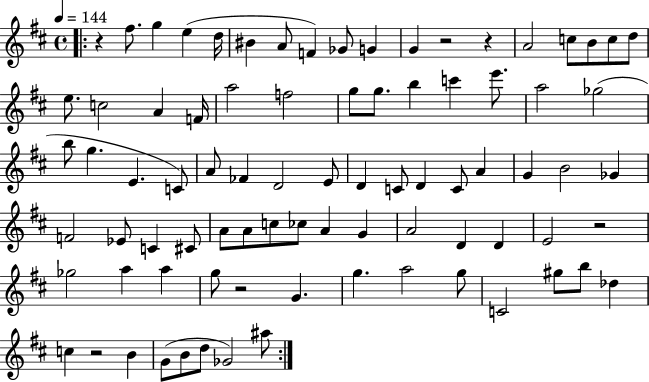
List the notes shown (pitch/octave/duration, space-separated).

R/q F#5/e. G5/q E5/q D5/s B#4/q A4/e F4/q Gb4/e G4/q G4/q R/h R/q A4/h C5/e B4/e C5/e D5/e E5/e. C5/h A4/q F4/s A5/h F5/h G5/e G5/e. B5/q C6/q E6/e. A5/h Gb5/h B5/e G5/q. E4/q. C4/e A4/e Fb4/q D4/h E4/e D4/q C4/e D4/q C4/e A4/q G4/q B4/h Gb4/q F4/h Eb4/e C4/q C#4/e A4/e A4/e C5/e Cb5/e A4/q G4/q A4/h D4/q D4/q E4/h R/h Gb5/h A5/q A5/q G5/e R/h G4/q. G5/q. A5/h G5/e C4/h G#5/e B5/e Db5/q C5/q R/h B4/q G4/e B4/e D5/e Gb4/h A#5/e